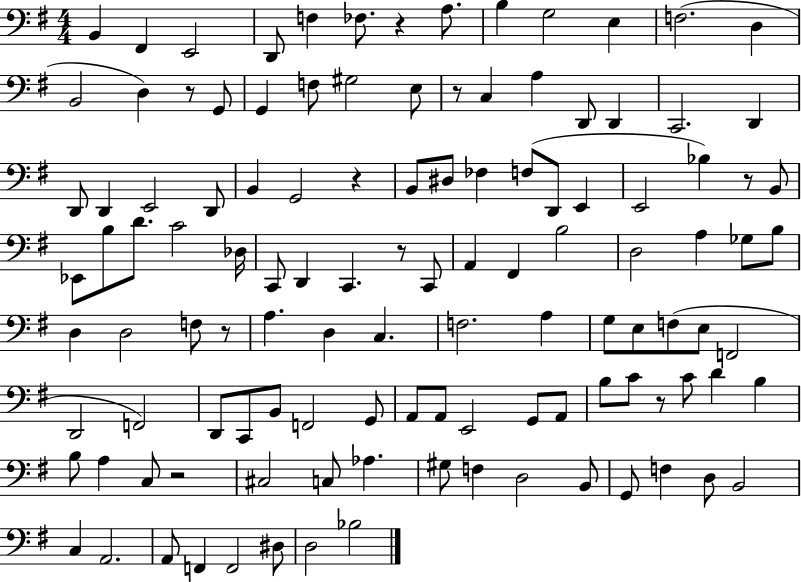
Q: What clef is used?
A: bass